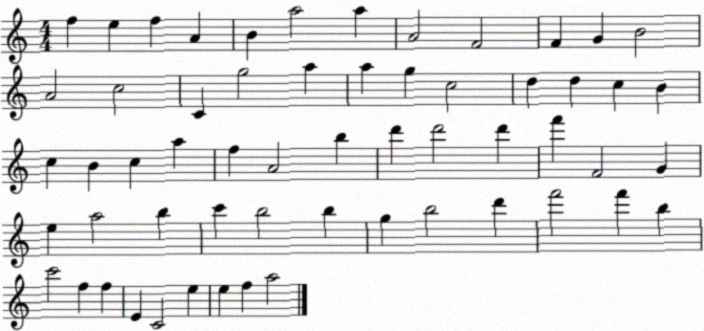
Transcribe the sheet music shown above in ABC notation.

X:1
T:
M:4/4
L:1/8
K:C
f2 e2 f2 A2 | B2 a4 a2 | A4 F4 | F2 G2 B4 |
A4 c4 | C2 g4 a2 | a2 g2 c4 | d2 d2 c2 B2 |
c2 B2 c2 a2 | f2 A4 b2 | d'2 d'4 d'2 | f'2 F4 G2 |
e2 a4 b2 | c'2 b4 b2 | g2 b4 d'2 | f'4 f'2 b2 |
c'4 f2 f2 | E2 C4 e2 | e2 f2 a4 |]